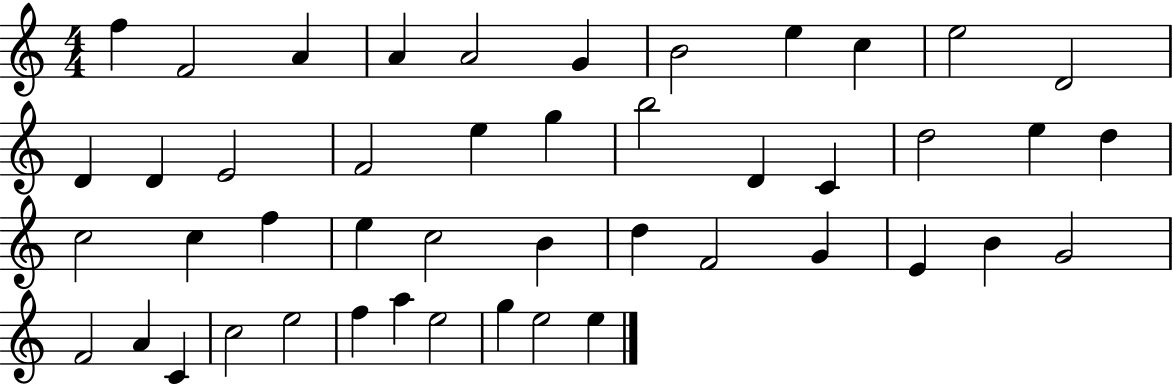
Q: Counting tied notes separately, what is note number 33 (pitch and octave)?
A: E4